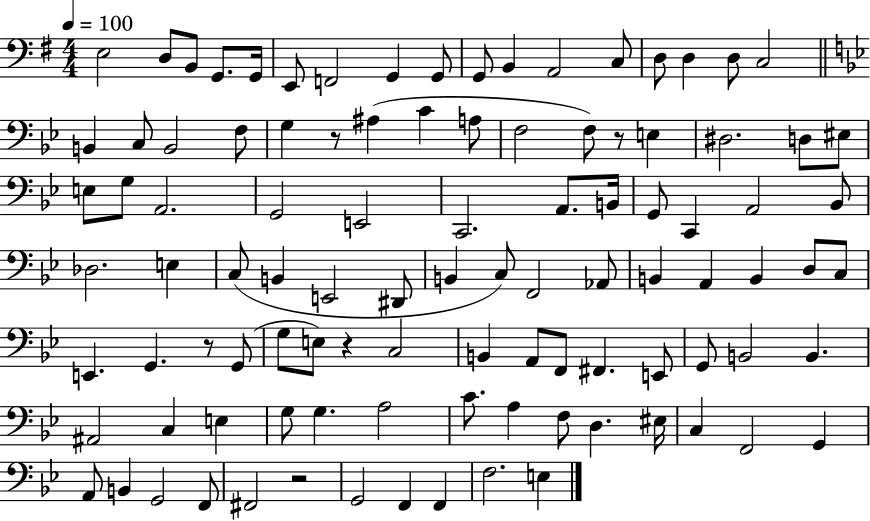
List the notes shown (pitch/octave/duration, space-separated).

E3/h D3/e B2/e G2/e. G2/s E2/e F2/h G2/q G2/e G2/e B2/q A2/h C3/e D3/e D3/q D3/e C3/h B2/q C3/e B2/h F3/e G3/q R/e A#3/q C4/q A3/e F3/h F3/e R/e E3/q D#3/h. D3/e E#3/e E3/e G3/e A2/h. G2/h E2/h C2/h. A2/e. B2/s G2/e C2/q A2/h Bb2/e Db3/h. E3/q C3/e B2/q E2/h D#2/e B2/q C3/e F2/h Ab2/e B2/q A2/q B2/q D3/e C3/e E2/q. G2/q. R/e G2/e G3/e E3/e R/q C3/h B2/q A2/e F2/e F#2/q. E2/e G2/e B2/h B2/q. A#2/h C3/q E3/q G3/e G3/q. A3/h C4/e. A3/q F3/e D3/q. E#3/s C3/q F2/h G2/q A2/e B2/q G2/h F2/e F#2/h R/h G2/h F2/q F2/q F3/h. E3/q